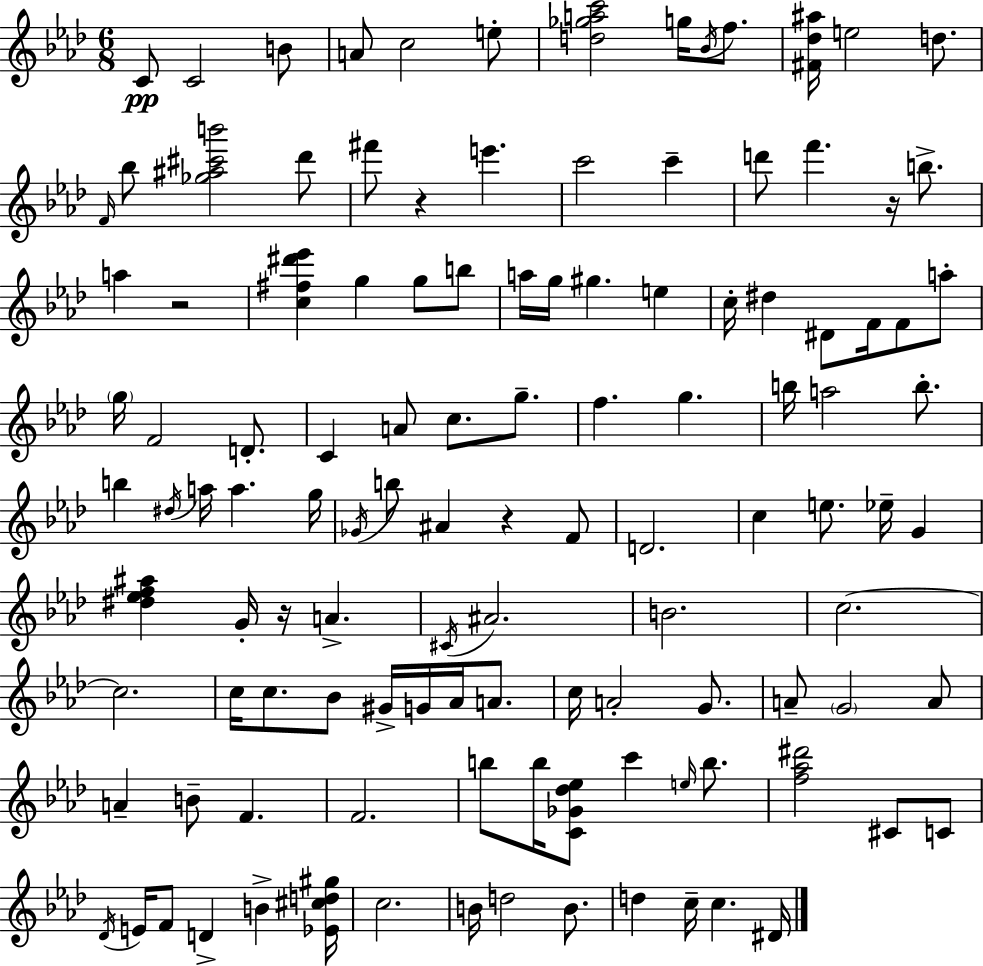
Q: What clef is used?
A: treble